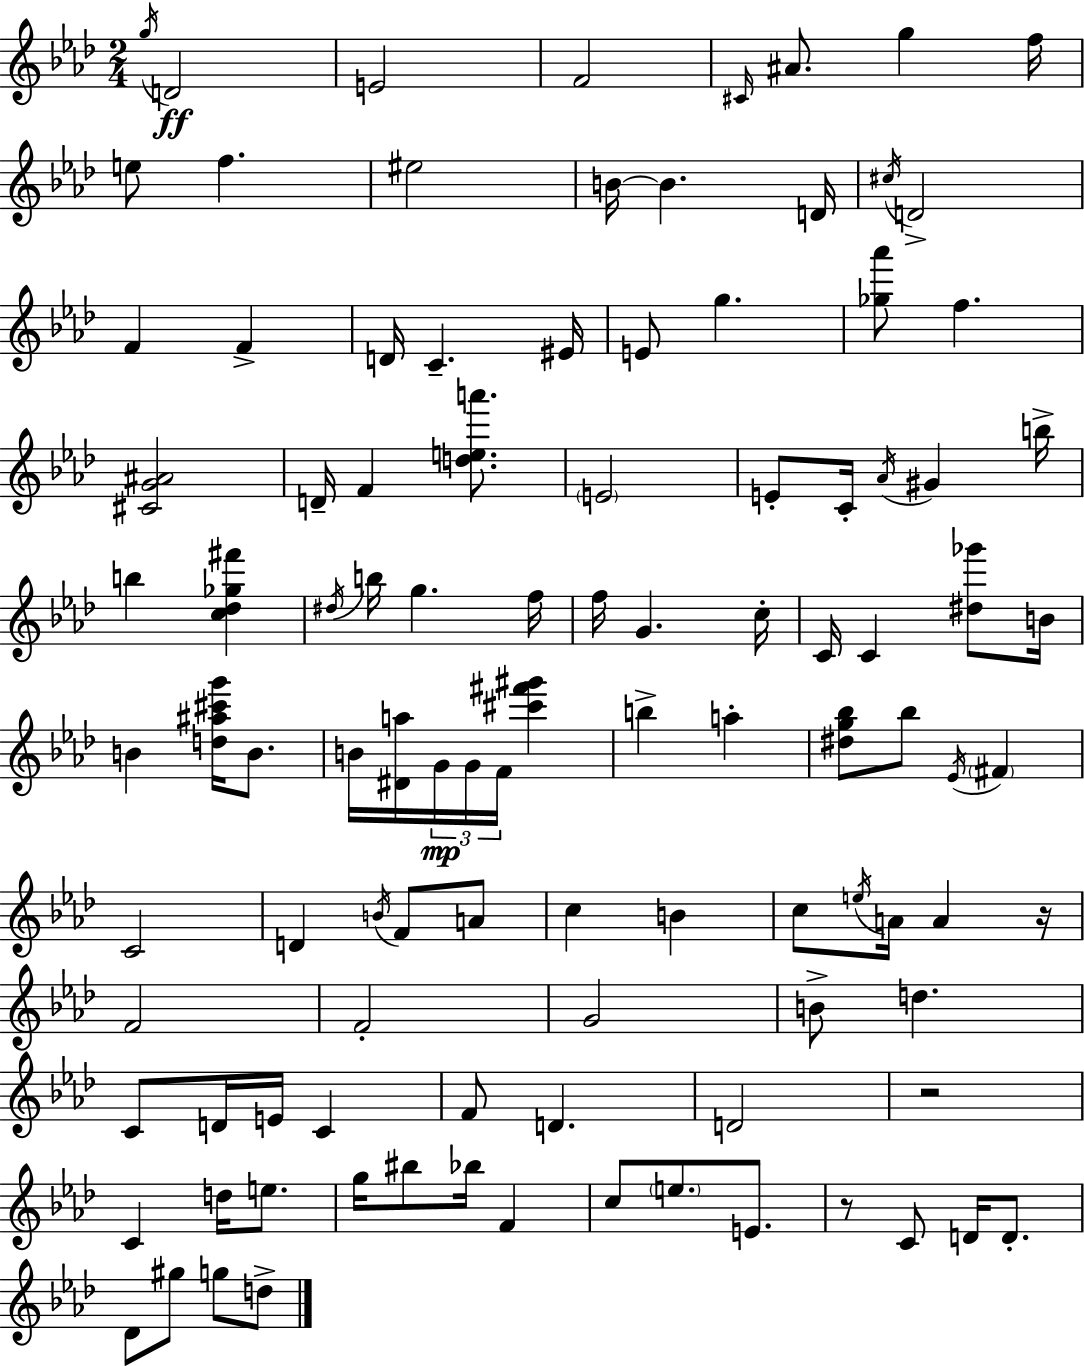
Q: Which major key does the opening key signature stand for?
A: Ab major